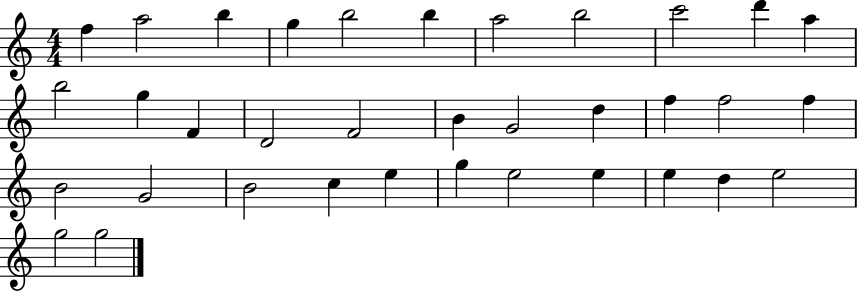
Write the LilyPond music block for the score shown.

{
  \clef treble
  \numericTimeSignature
  \time 4/4
  \key c \major
  f''4 a''2 b''4 | g''4 b''2 b''4 | a''2 b''2 | c'''2 d'''4 a''4 | \break b''2 g''4 f'4 | d'2 f'2 | b'4 g'2 d''4 | f''4 f''2 f''4 | \break b'2 g'2 | b'2 c''4 e''4 | g''4 e''2 e''4 | e''4 d''4 e''2 | \break g''2 g''2 | \bar "|."
}